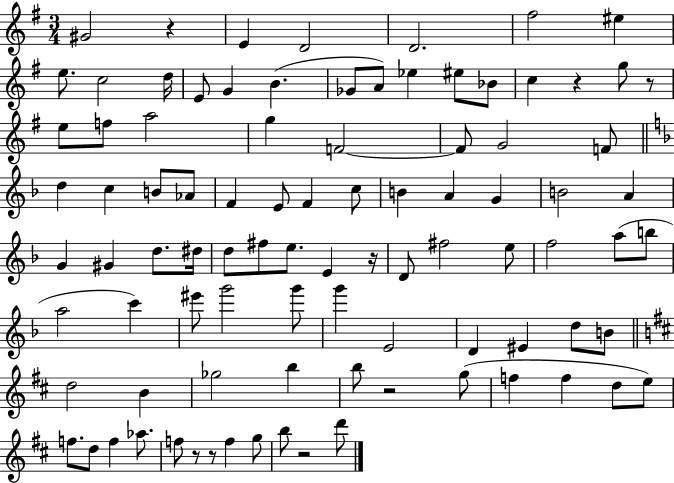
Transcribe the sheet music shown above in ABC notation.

X:1
T:
M:3/4
L:1/8
K:G
^G4 z2 | E2 D4 | D6 | f4 ^e2 |
e3/2 c4 d/2 | E G2 (B3 | _G A) _e2 ^e _B | c2 z2 g z |
e =f a4 | g2 =F4- | =F G4 =F ||
K:F
d2 c2 =B _A | F2 E F2 c | =B2 A2 G2 | =B4 A2 |
G2 ^G2 d3/2 ^d/2 | d ^f e3/2 E2 z/2 | D ^f4 e | f4 (a =b |
a4 c'2) | ^e' g'4 g' | g'2 E4 | D2 ^E2 d =B ||
K:D
d4 B2 | _g4 b2 | b z4 (g | =f2 =f2 d e) |
=f3/2 d =f2 _a3/2 | =f z z =f2 g | b z4 d' |]